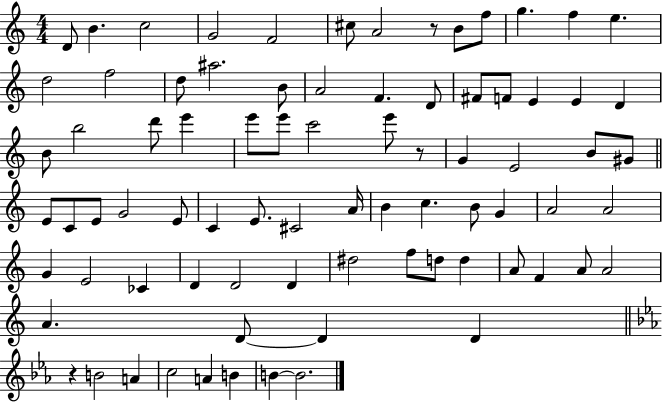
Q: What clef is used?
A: treble